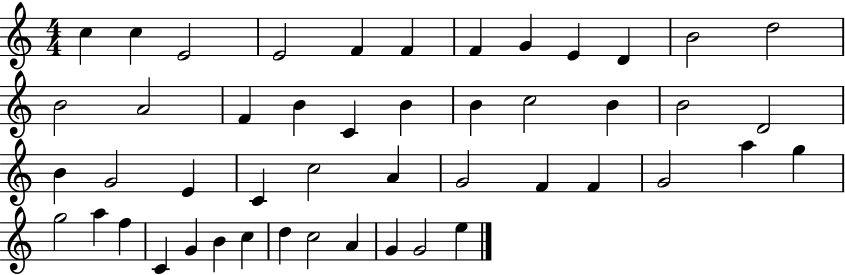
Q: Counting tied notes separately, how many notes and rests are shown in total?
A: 48